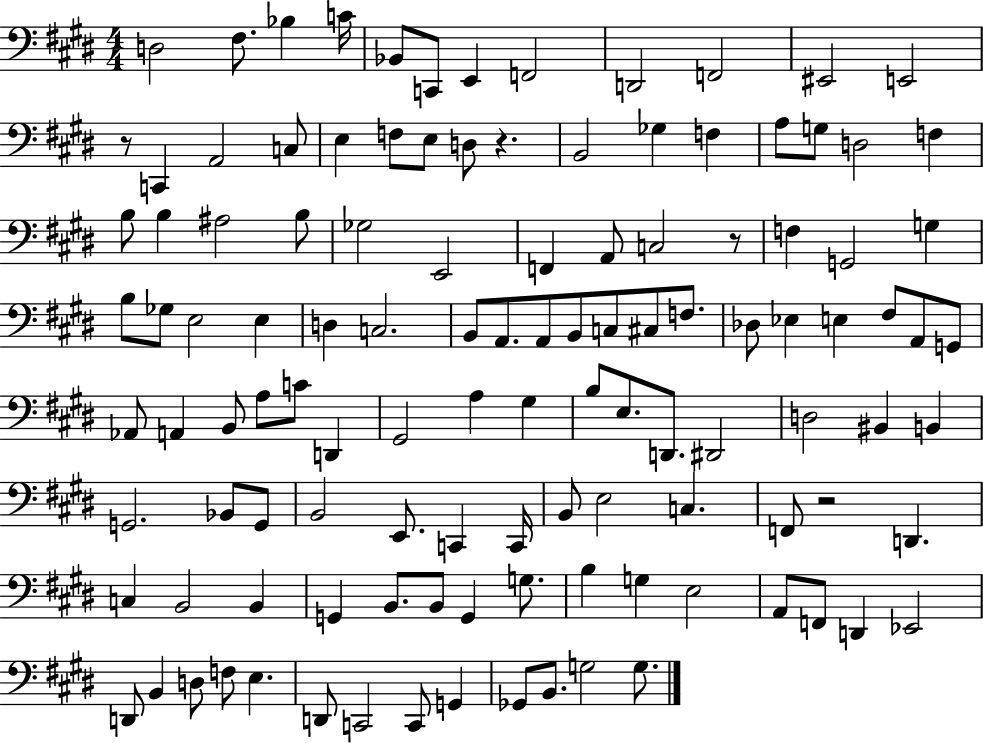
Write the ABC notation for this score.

X:1
T:
M:4/4
L:1/8
K:E clef=bass
=D,4 F,3/2 _B,2 =C/2 | _B,, =C,, E,,2 =F,,4 | =D,,4 =F,,4 | ^E,,4 =E,,4 |
z =C,,2 A,,4 =C, | E,2 =F, E, =D, z3 | B,,4 _G,2 =F,2 | A, =G, =D,4 =F,2 |
B, B,2 ^A,4 B, | _G,4 E,,4 | =F,,2 A,, =C,4 z | =F,2 =G,,4 =G,2 |
B, _G, E,4 E,2 | =D,2 =C,6 | B,, A,,3/2 A,, B,, =C, ^C, =F,3/2 | _D, _E,2 =E,2 F, A,, =G,, |
_A,, =A,,2 B,, =A, =C =D,,2 | G,,4 A,2 G,2 | B, E,3/2 =D,,3/2 ^D,,4 | =D,4 ^B,,2 =B,,2 |
=G,,6 _B,, =G,, | B,,4 E,,3/2 =C,,2 =C,,/2 | B,, E,4 =C,3 | =F,, z4 =D,,3 |
=C,2 B,,4 B,,2 | =G,,2 B,,3/2 B,, =G,,2 =G,3/2 | B,2 =G,2 E,4 | A,, =F,, =D,,2 _E,,4 |
=D,, B,,2 =D, =F, E,3 | =D,, =C,,4 =C,, =G,,2 | _G,, B,,3/2 =G,4 =G,3/2 |]